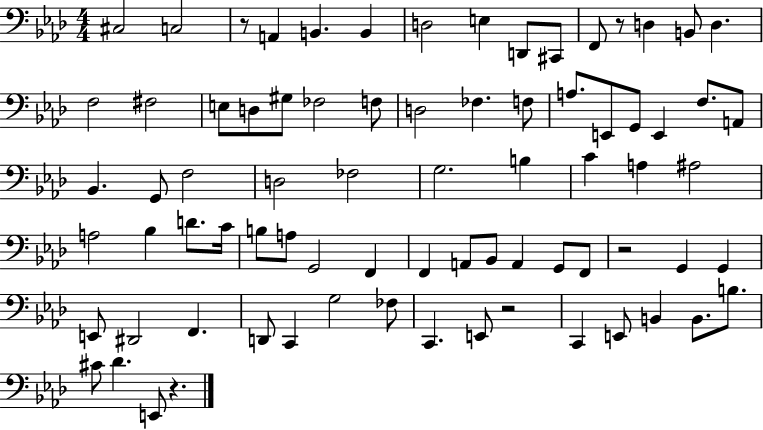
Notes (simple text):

C#3/h C3/h R/e A2/q B2/q. B2/q D3/h E3/q D2/e C#2/e F2/e R/e D3/q B2/e D3/q. F3/h F#3/h E3/e D3/e G#3/e Fb3/h F3/e D3/h Fb3/q. F3/e A3/e. E2/e G2/e E2/q F3/e. A2/e Bb2/q. G2/e F3/h D3/h Fb3/h G3/h. B3/q C4/q A3/q A#3/h A3/h Bb3/q D4/e. C4/s B3/e A3/e G2/h F2/q F2/q A2/e Bb2/e A2/q G2/e F2/e R/h G2/q G2/q E2/e D#2/h F2/q. D2/e C2/q G3/h Fb3/e C2/q. E2/e R/h C2/q E2/e B2/q B2/e. B3/e. C#4/e Db4/q. E2/e R/q.